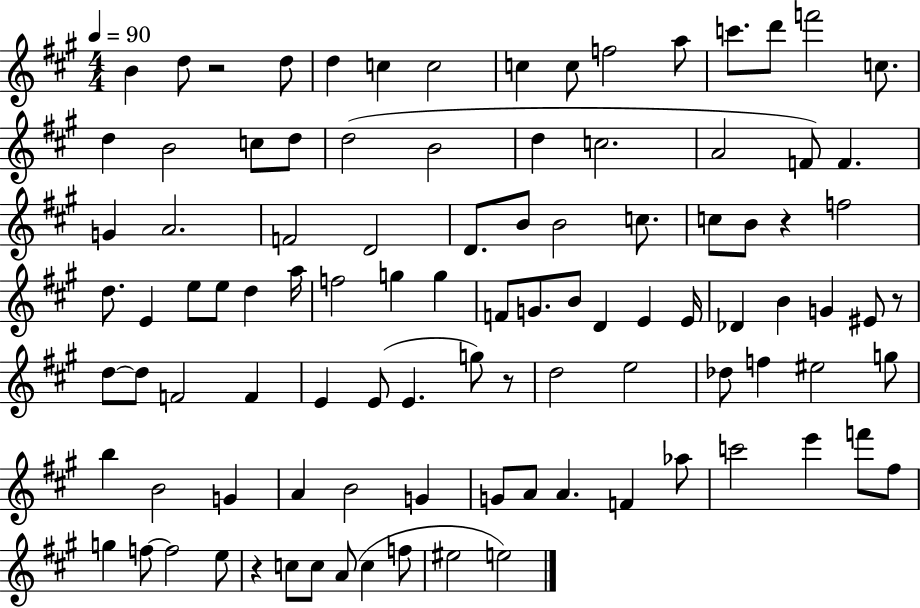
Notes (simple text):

B4/q D5/e R/h D5/e D5/q C5/q C5/h C5/q C5/e F5/h A5/e C6/e. D6/e F6/h C5/e. D5/q B4/h C5/e D5/e D5/h B4/h D5/q C5/h. A4/h F4/e F4/q. G4/q A4/h. F4/h D4/h D4/e. B4/e B4/h C5/e. C5/e B4/e R/q F5/h D5/e. E4/q E5/e E5/e D5/q A5/s F5/h G5/q G5/q F4/e G4/e. B4/e D4/q E4/q E4/s Db4/q B4/q G4/q E#4/e R/e D5/e D5/e F4/h F4/q E4/q E4/e E4/q. G5/e R/e D5/h E5/h Db5/e F5/q E#5/h G5/e B5/q B4/h G4/q A4/q B4/h G4/q G4/e A4/e A4/q. F4/q Ab5/e C6/h E6/q F6/e F#5/e G5/q F5/e F5/h E5/e R/q C5/e C5/e A4/e C5/q F5/e E#5/h E5/h